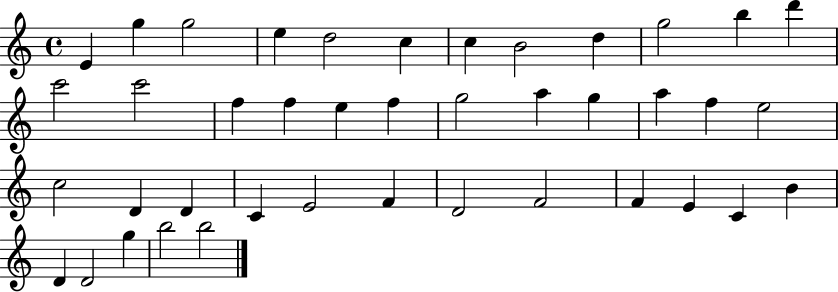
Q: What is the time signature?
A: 4/4